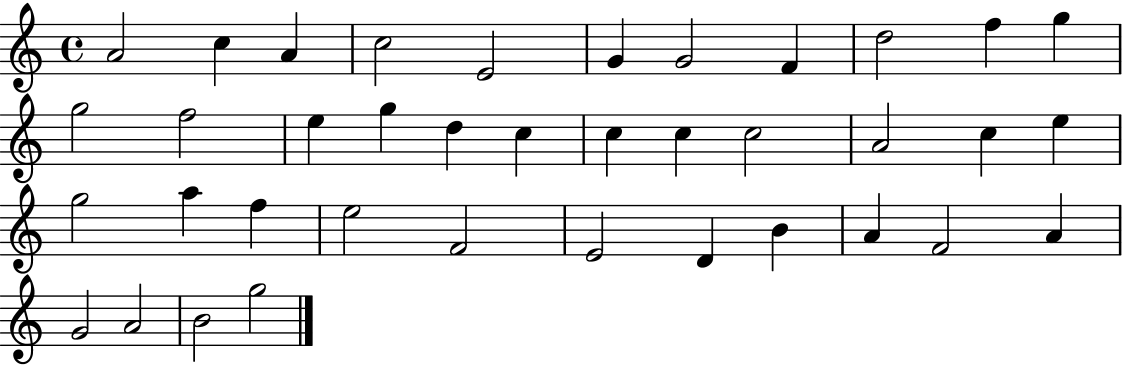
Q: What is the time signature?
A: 4/4